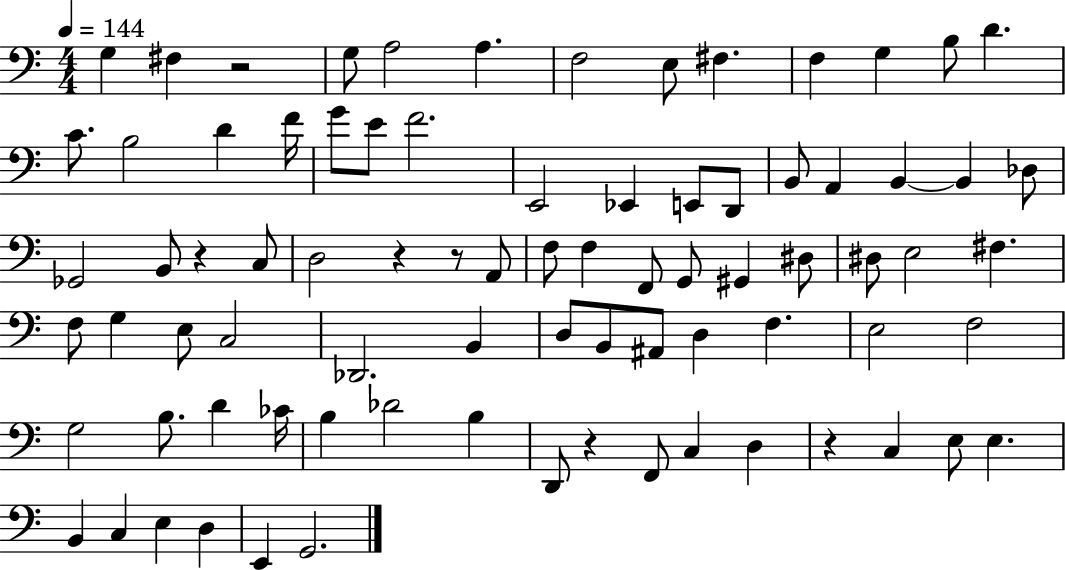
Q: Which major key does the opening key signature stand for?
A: C major